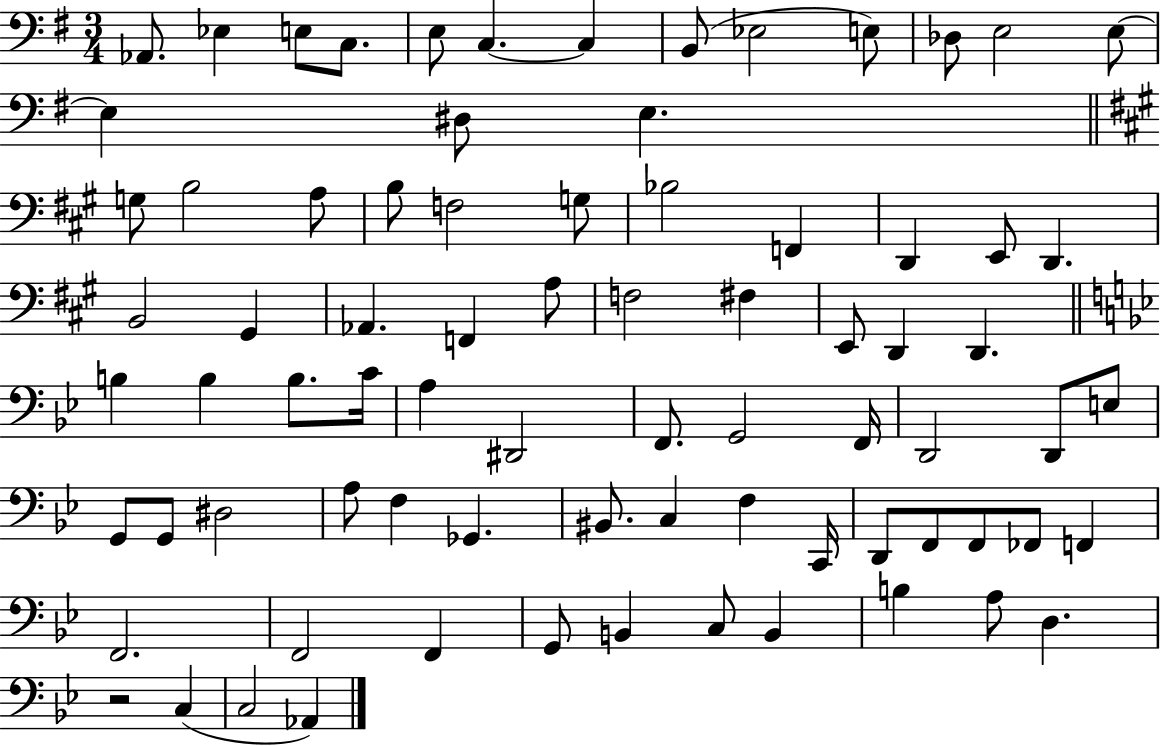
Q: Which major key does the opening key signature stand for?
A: G major